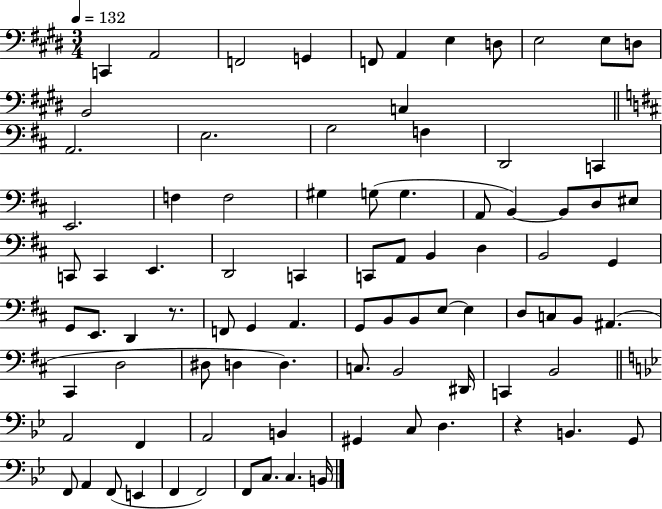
{
  \clef bass
  \numericTimeSignature
  \time 3/4
  \key e \major
  \tempo 4 = 132
  c,4 a,2 | f,2 g,4 | f,8 a,4 e4 d8 | e2 e8 d8 | \break b,2 c4 | \bar "||" \break \key d \major a,2. | e2. | g2 f4 | d,2 c,4 | \break e,2. | f4 f2 | gis4 g8( g4. | a,8 b,4~) b,8 d8 eis8 | \break c,8 c,4 e,4. | d,2 c,4 | c,8 a,8 b,4 d4 | b,2 g,4 | \break g,8 e,8. d,4 r8. | f,8 g,4 a,4. | g,8 b,8 b,8 e8~ e4 | d8 c8 b,8 ais,4.( | \break cis,4 d2 | dis8 d4 d4.) | c8. b,2 dis,16 | c,4 b,2 | \break \bar "||" \break \key g \minor a,2 f,4 | a,2 b,4 | gis,4 c8 d4. | r4 b,4. g,8 | \break f,8 a,4 f,8( e,4 | f,4 f,2) | f,8 c8. c4. b,16 | \bar "|."
}